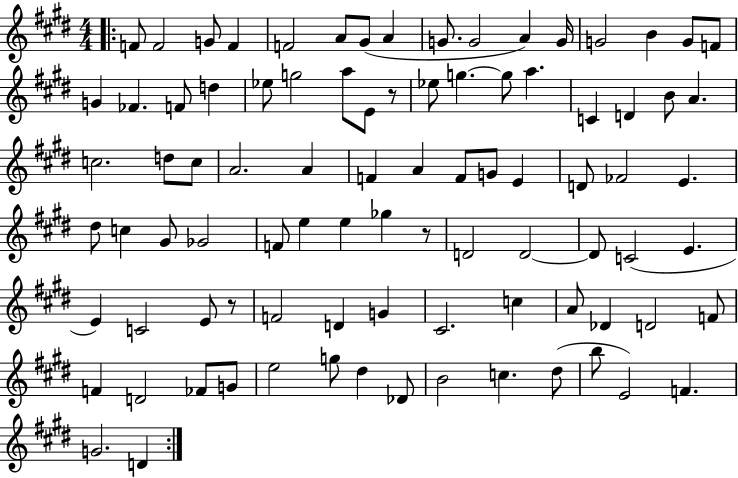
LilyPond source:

{
  \clef treble
  \numericTimeSignature
  \time 4/4
  \key e \major
  \repeat volta 2 { \bar ".|:" f'8 f'2 g'8 f'4 | f'2 a'8 gis'8( a'4 | g'8. g'2 a'4) g'16 | g'2 b'4 g'8 f'8 | \break g'4 fes'4. f'8 d''4 | ees''8 g''2 a''8 e'8 r8 | ees''8 g''4.~ g''8 a''4. | c'4 d'4 b'8 a'4. | \break c''2. d''8 c''8 | a'2. a'4 | f'4 a'4 f'8 g'8 e'4 | d'8 fes'2 e'4. | \break dis''8 c''4 gis'8 ges'2 | f'8 e''4 e''4 ges''4 r8 | d'2 d'2~ | d'8 c'2( e'4. | \break e'4) c'2 e'8 r8 | f'2 d'4 g'4 | cis'2. c''4 | a'8 des'4 d'2 f'8 | \break f'4 d'2 fes'8 g'8 | e''2 g''8 dis''4 des'8 | b'2 c''4. dis''8( | b''8 e'2) f'4. | \break g'2. d'4 | }
}